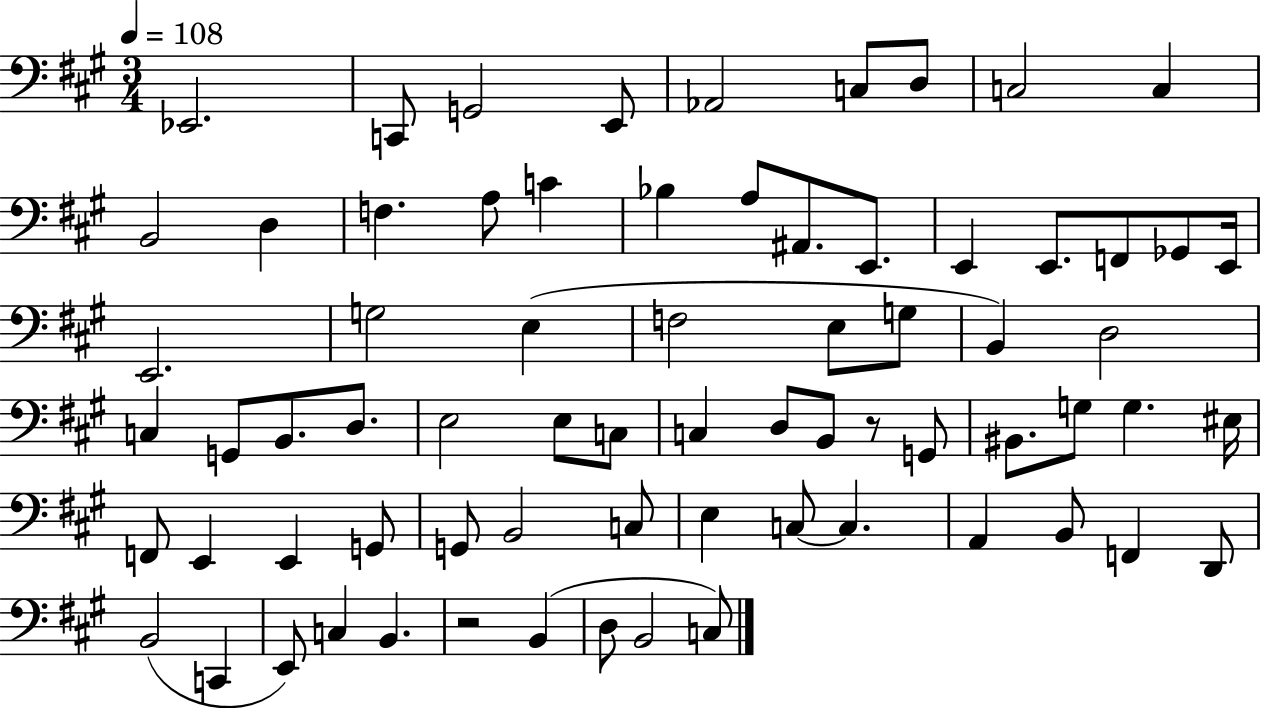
{
  \clef bass
  \numericTimeSignature
  \time 3/4
  \key a \major
  \tempo 4 = 108
  ees,2. | c,8 g,2 e,8 | aes,2 c8 d8 | c2 c4 | \break b,2 d4 | f4. a8 c'4 | bes4 a8 ais,8. e,8. | e,4 e,8. f,8 ges,8 e,16 | \break e,2. | g2 e4( | f2 e8 g8 | b,4) d2 | \break c4 g,8 b,8. d8. | e2 e8 c8 | c4 d8 b,8 r8 g,8 | bis,8. g8 g4. eis16 | \break f,8 e,4 e,4 g,8 | g,8 b,2 c8 | e4 c8~ c4. | a,4 b,8 f,4 d,8 | \break b,2( c,4 | e,8) c4 b,4. | r2 b,4( | d8 b,2 c8) | \break \bar "|."
}